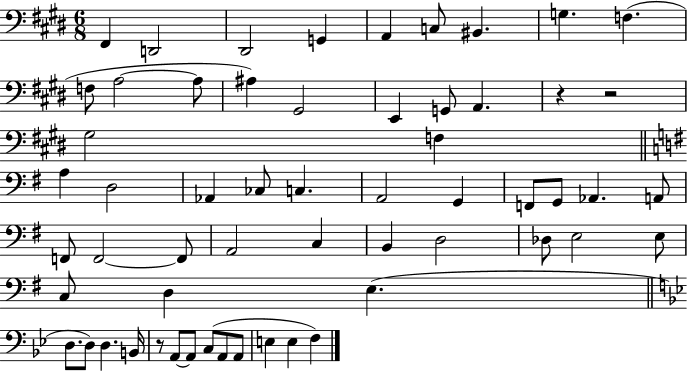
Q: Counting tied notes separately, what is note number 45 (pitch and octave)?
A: D3